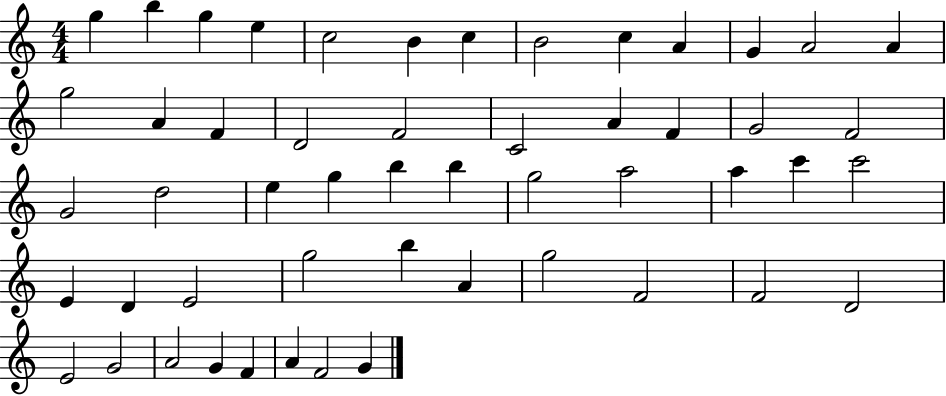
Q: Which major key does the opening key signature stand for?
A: C major